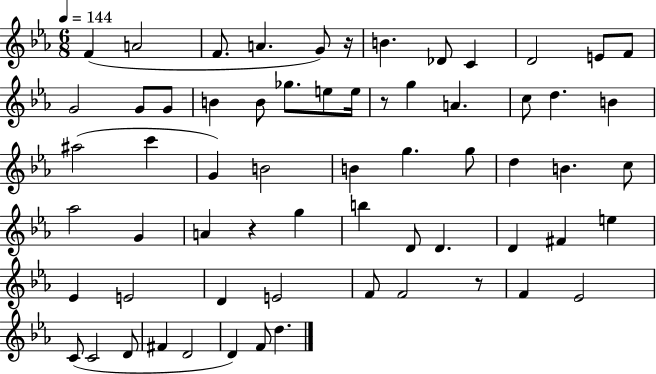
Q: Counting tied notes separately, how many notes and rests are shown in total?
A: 64